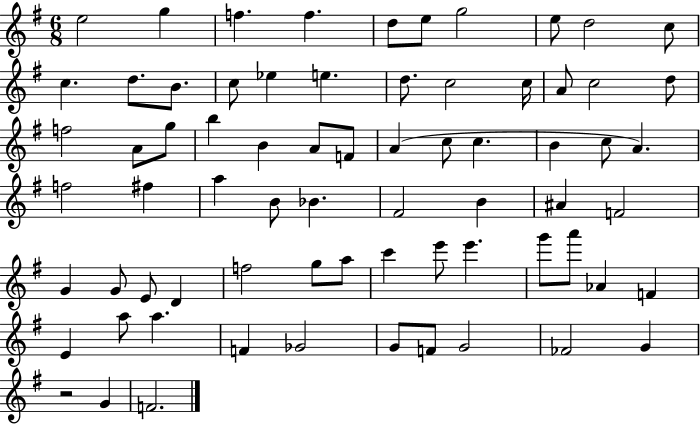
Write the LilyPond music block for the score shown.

{
  \clef treble
  \numericTimeSignature
  \time 6/8
  \key g \major
  e''2 g''4 | f''4. f''4. | d''8 e''8 g''2 | e''8 d''2 c''8 | \break c''4. d''8. b'8. | c''8 ees''4 e''4. | d''8. c''2 c''16 | a'8 c''2 d''8 | \break f''2 a'8 g''8 | b''4 b'4 a'8 f'8 | a'4( c''8 c''4. | b'4 c''8 a'4.) | \break f''2 fis''4 | a''4 b'8 bes'4. | fis'2 b'4 | ais'4 f'2 | \break g'4 g'8 e'8 d'4 | f''2 g''8 a''8 | c'''4 e'''8 e'''4. | g'''8 a'''8 aes'4 f'4 | \break e'4 a''8 a''4. | f'4 ges'2 | g'8 f'8 g'2 | fes'2 g'4 | \break r2 g'4 | f'2. | \bar "|."
}